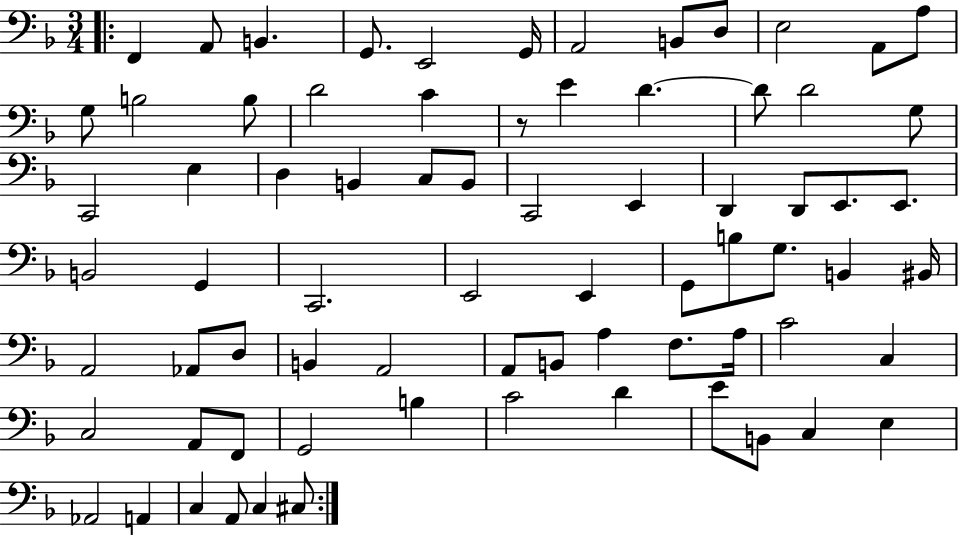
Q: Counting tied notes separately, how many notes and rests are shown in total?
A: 74